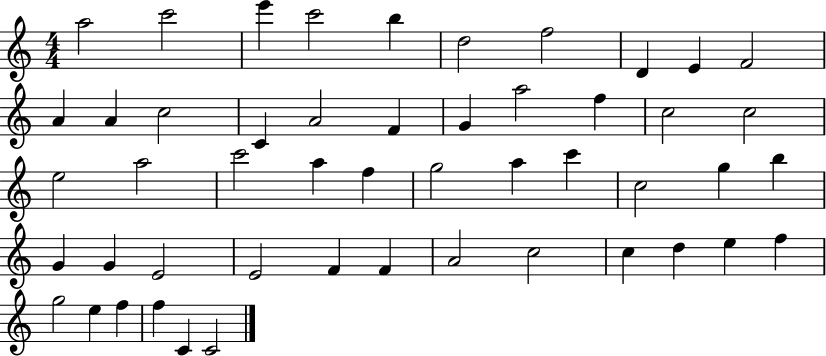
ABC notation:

X:1
T:
M:4/4
L:1/8
K:C
a4 c'4 | e'2 c'4 b2 | d4 f4 | D2 E2 F4 |
A2 A2 c4 | C2 A4 F2 | G2 a4 f2 | c4 c4 |
e4 a4 | c'4 a2 f2 | g4 a2 c'2 | c4 g2 b2 |
G2 G2 E4 | E4 F2 F2 | A4 c4 | c2 d2 e2 f2 |
g4 e2 f2 | f2 C2 C4 |]